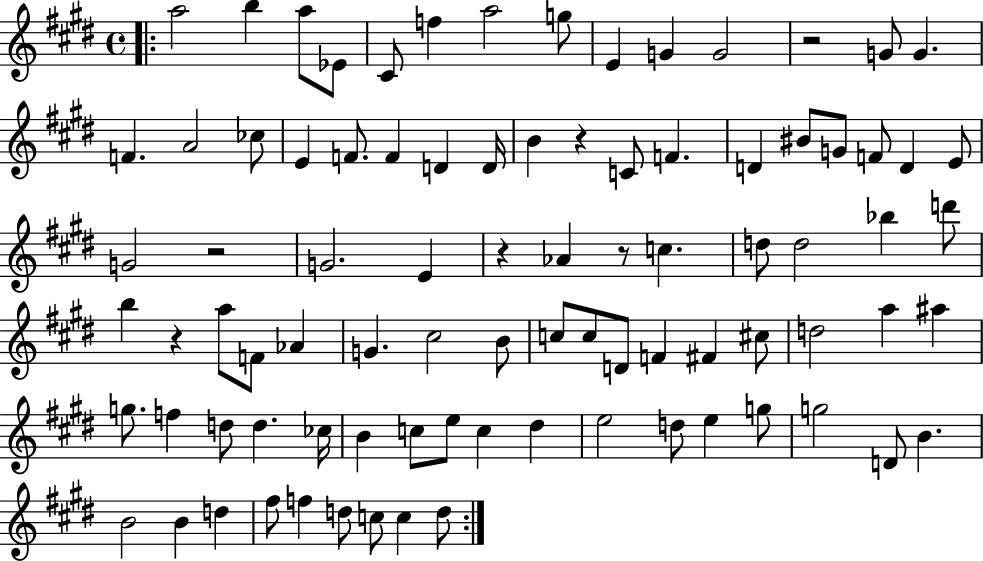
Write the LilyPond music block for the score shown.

{
  \clef treble
  \time 4/4
  \defaultTimeSignature
  \key e \major
  \repeat volta 2 { \bar ".|:" a''2 b''4 a''8 ees'8 | cis'8 f''4 a''2 g''8 | e'4 g'4 g'2 | r2 g'8 g'4. | \break f'4. a'2 ces''8 | e'4 f'8. f'4 d'4 d'16 | b'4 r4 c'8 f'4. | d'4 bis'8 g'8 f'8 d'4 e'8 | \break g'2 r2 | g'2. e'4 | r4 aes'4 r8 c''4. | d''8 d''2 bes''4 d'''8 | \break b''4 r4 a''8 f'8 aes'4 | g'4. cis''2 b'8 | c''8 c''8 d'8 f'4 fis'4 cis''8 | d''2 a''4 ais''4 | \break g''8. f''4 d''8 d''4. ces''16 | b'4 c''8 e''8 c''4 dis''4 | e''2 d''8 e''4 g''8 | g''2 d'8 b'4. | \break b'2 b'4 d''4 | fis''8 f''4 d''8 c''8 c''4 d''8 | }
}